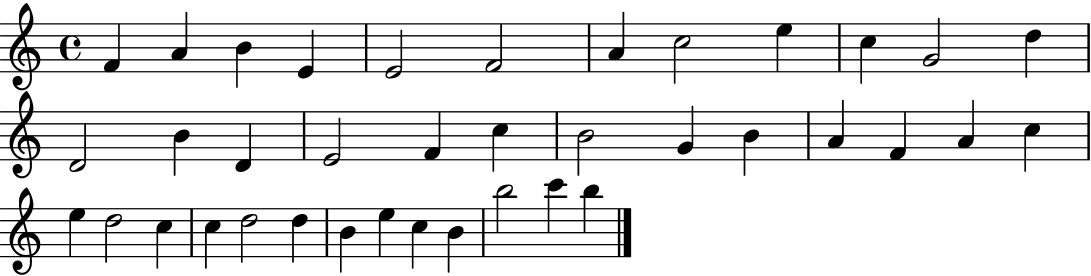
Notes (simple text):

F4/q A4/q B4/q E4/q E4/h F4/h A4/q C5/h E5/q C5/q G4/h D5/q D4/h B4/q D4/q E4/h F4/q C5/q B4/h G4/q B4/q A4/q F4/q A4/q C5/q E5/q D5/h C5/q C5/q D5/h D5/q B4/q E5/q C5/q B4/q B5/h C6/q B5/q